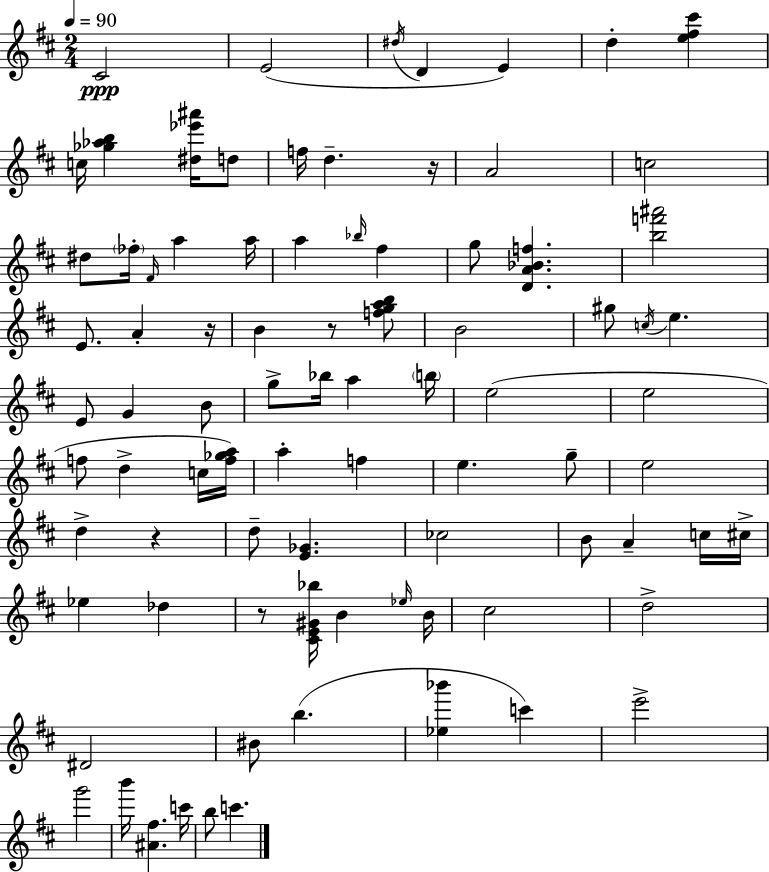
{
  \clef treble
  \numericTimeSignature
  \time 2/4
  \key d \major
  \tempo 4 = 90
  cis'2\ppp | e'2( | \acciaccatura { dis''16 } d'4 e'4) | d''4-. <e'' fis'' cis'''>4 | \break c''16 <ges'' aes'' b''>4 <dis'' ees''' ais'''>16 d''8 | f''16 d''4.-- r16 | a'2 | c''2 | \break dis''8 \parenthesize fes''16-. \grace { fis'16 } a''4 a''16 | a''4 \grace { bes''16 } fis''4 | g''8 <d' a' bes' f''>4. | <b'' f''' ais'''>2 | \break e'8. a'4-. r16 | b'4 r8 <f'' g'' a'' b''>8 | b'2 | gis''8 \acciaccatura { c''16 } e''4. | \break e'8 g'4 b'8 | g''8-> bes''16 a''4 \parenthesize b''16 | e''2( | e''2 | \break f''8 d''4-> c''16 <f'' ges'' a''>16) | a''4-. f''4 | e''4. g''8-- | e''2 | \break d''4-> r4 | d''8-- <e' ges'>4. | ces''2 | b'8 a'4-- c''16 cis''16-> | \break ees''4 des''4 | r8 <cis' e' gis' bes''>16 b'4 \grace { ees''16 } b'16 | cis''2 | d''2-> | \break dis'2 | bis'8 b''4.( | <ees'' bes'''>4 c'''4) | e'''2-> | \break g'''2 | b'''16 <ais' fis''>4. c'''16 | b''8 c'''4. | \bar "|."
}